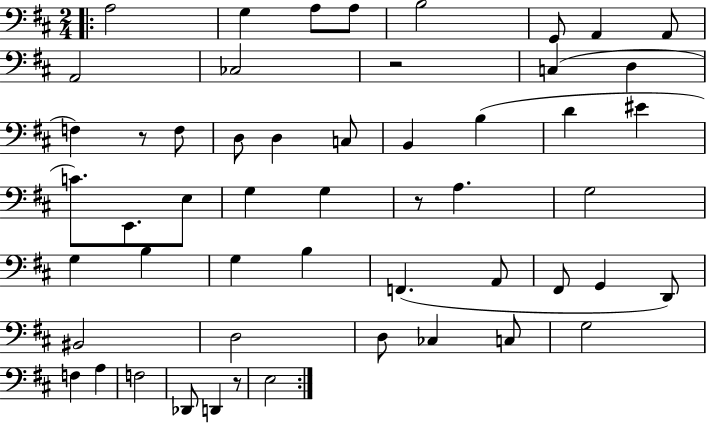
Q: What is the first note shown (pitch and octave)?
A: A3